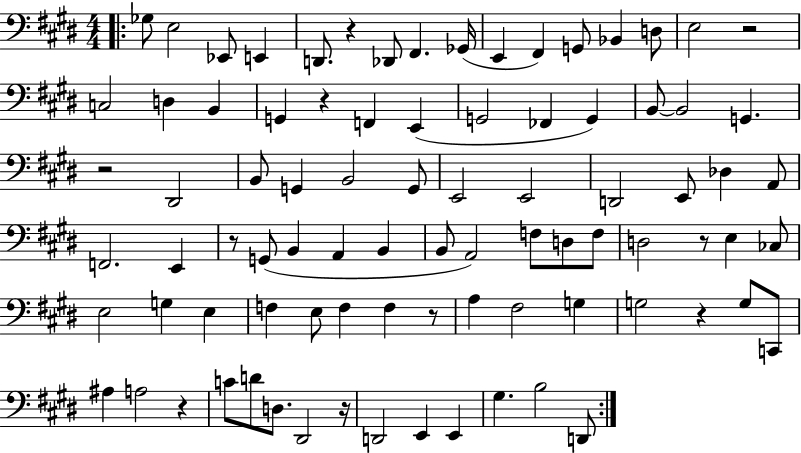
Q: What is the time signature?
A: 4/4